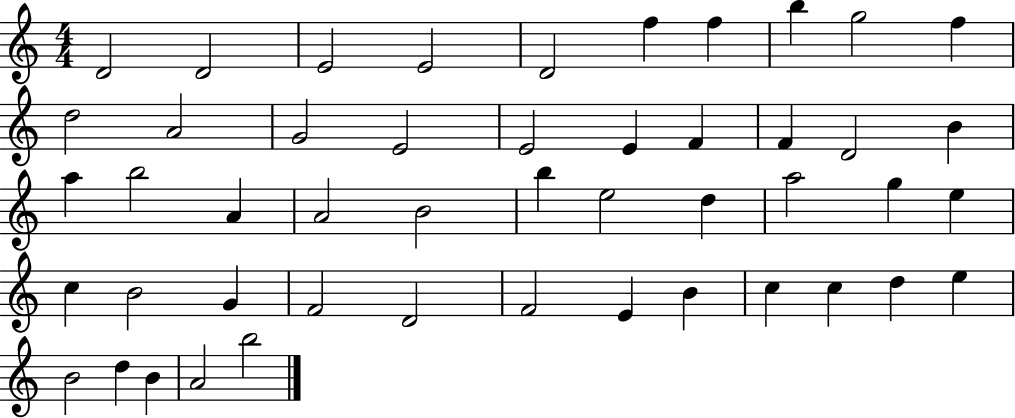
{
  \clef treble
  \numericTimeSignature
  \time 4/4
  \key c \major
  d'2 d'2 | e'2 e'2 | d'2 f''4 f''4 | b''4 g''2 f''4 | \break d''2 a'2 | g'2 e'2 | e'2 e'4 f'4 | f'4 d'2 b'4 | \break a''4 b''2 a'4 | a'2 b'2 | b''4 e''2 d''4 | a''2 g''4 e''4 | \break c''4 b'2 g'4 | f'2 d'2 | f'2 e'4 b'4 | c''4 c''4 d''4 e''4 | \break b'2 d''4 b'4 | a'2 b''2 | \bar "|."
}